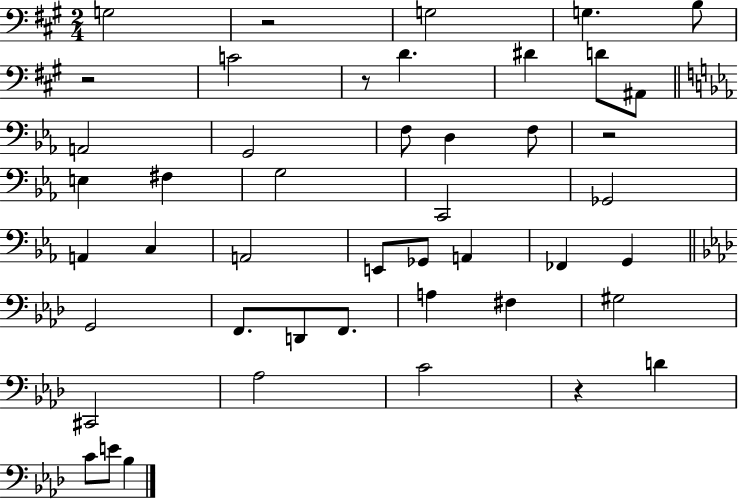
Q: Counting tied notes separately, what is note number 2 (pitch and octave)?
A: G3